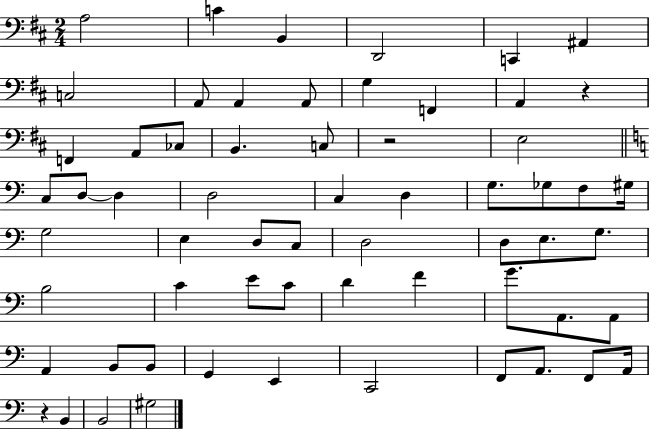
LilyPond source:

{
  \clef bass
  \numericTimeSignature
  \time 2/4
  \key d \major
  a2 | c'4 b,4 | d,2 | c,4 ais,4 | \break c2 | a,8 a,4 a,8 | g4 f,4 | a,4 r4 | \break f,4 a,8 ces8 | b,4. c8 | r2 | e2 | \break \bar "||" \break \key a \minor c8 d8~ d4 | d2 | c4 d4 | g8. ges8 f8 gis16 | \break g2 | e4 d8 c8 | d2 | d8 e8. g8. | \break b2 | c'4 e'8 c'8 | d'4 f'4 | g'8. a,8. a,8 | \break a,4 b,8 b,8 | g,4 e,4 | c,2 | f,8 a,8. f,8 a,16 | \break r4 b,4 | b,2 | gis2 | \bar "|."
}